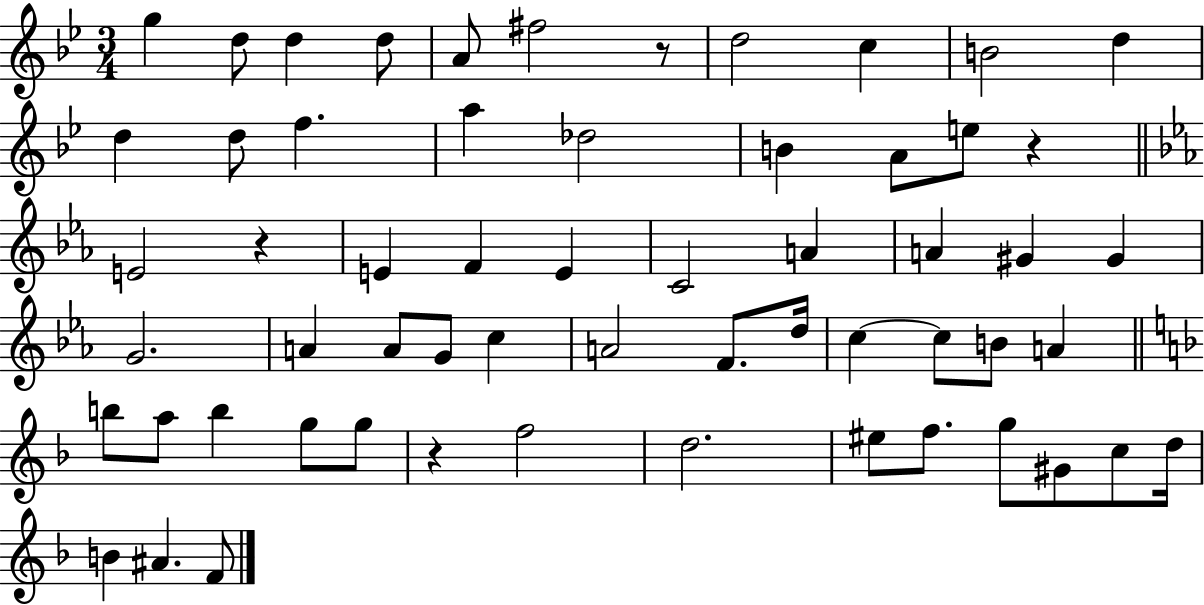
G5/q D5/e D5/q D5/e A4/e F#5/h R/e D5/h C5/q B4/h D5/q D5/q D5/e F5/q. A5/q Db5/h B4/q A4/e E5/e R/q E4/h R/q E4/q F4/q E4/q C4/h A4/q A4/q G#4/q G#4/q G4/h. A4/q A4/e G4/e C5/q A4/h F4/e. D5/s C5/q C5/e B4/e A4/q B5/e A5/e B5/q G5/e G5/e R/q F5/h D5/h. E#5/e F5/e. G5/e G#4/e C5/e D5/s B4/q A#4/q. F4/e